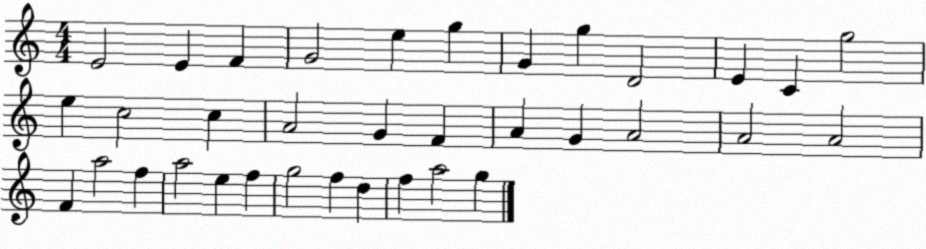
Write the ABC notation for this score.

X:1
T:
M:4/4
L:1/8
K:C
E4 E2 F2 | G4 e2 g2 | G2 g2 D4 | E2 C2 g4 |
e2 c4 c2 | A4 G2 F2 | A2 G2 A4 | A4 A4 |
F2 a4 f2 | a4 e2 f2 | g4 f2 d2 | f2 a4 g2 |]